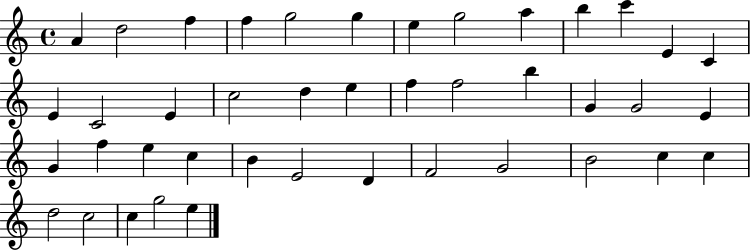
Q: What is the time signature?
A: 4/4